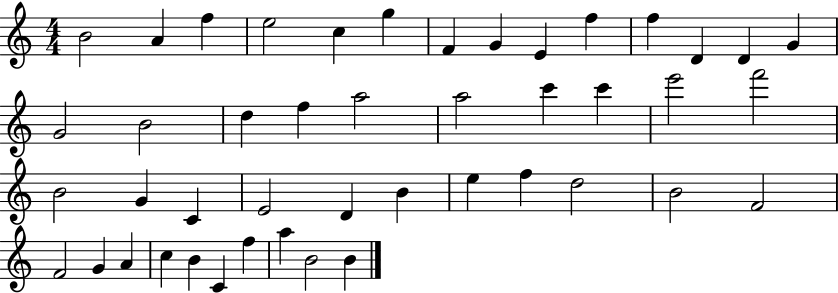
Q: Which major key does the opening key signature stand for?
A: C major